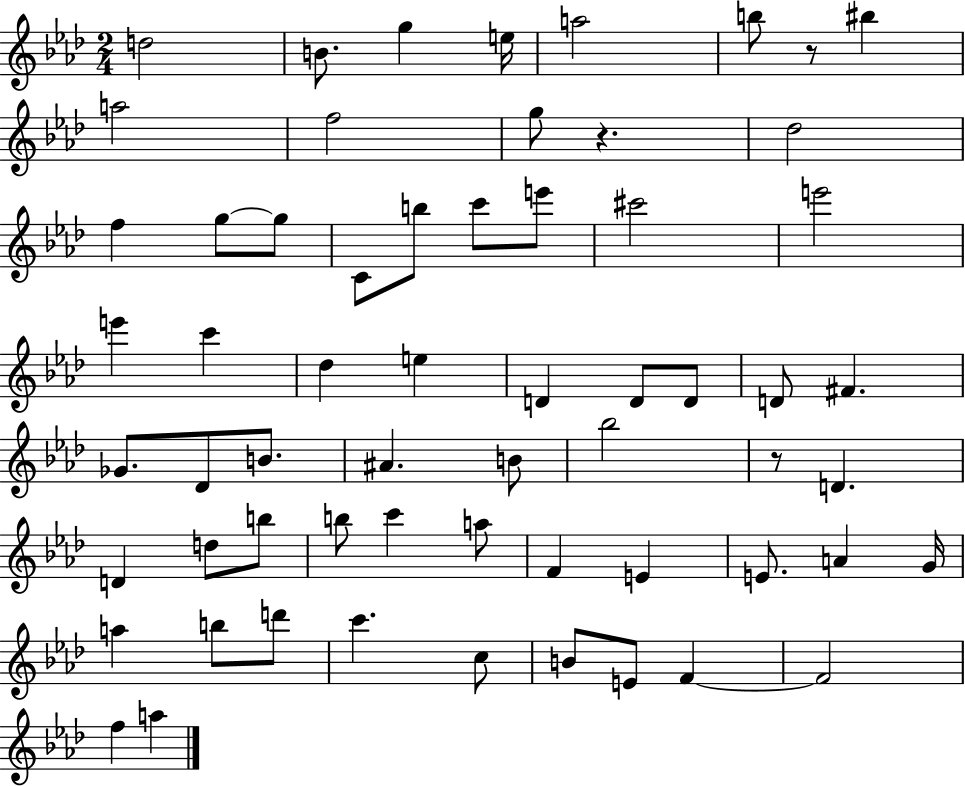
D5/h B4/e. G5/q E5/s A5/h B5/e R/e B#5/q A5/h F5/h G5/e R/q. Db5/h F5/q G5/e G5/e C4/e B5/e C6/e E6/e C#6/h E6/h E6/q C6/q Db5/q E5/q D4/q D4/e D4/e D4/e F#4/q. Gb4/e. Db4/e B4/e. A#4/q. B4/e Bb5/h R/e D4/q. D4/q D5/e B5/e B5/e C6/q A5/e F4/q E4/q E4/e. A4/q G4/s A5/q B5/e D6/e C6/q. C5/e B4/e E4/e F4/q F4/h F5/q A5/q